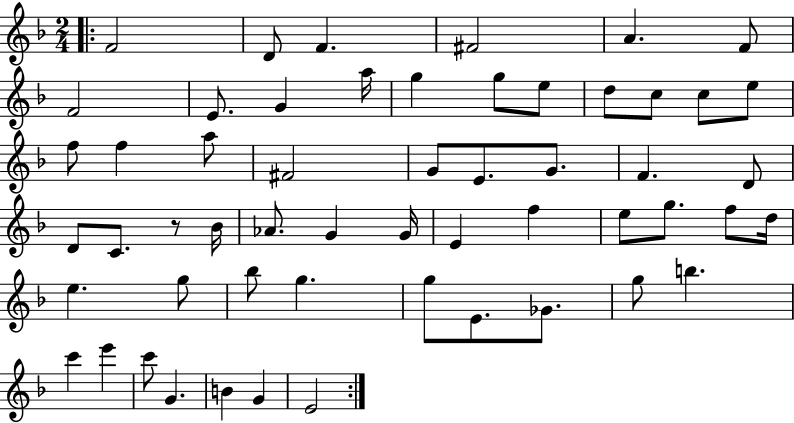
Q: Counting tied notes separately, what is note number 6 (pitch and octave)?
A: F4